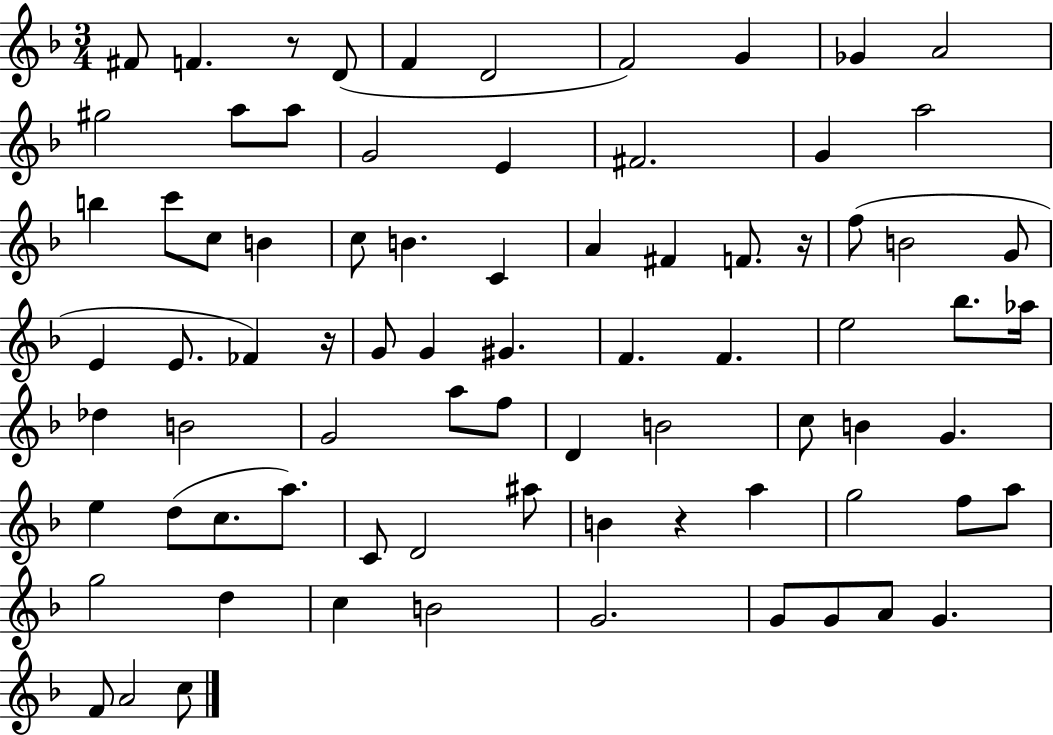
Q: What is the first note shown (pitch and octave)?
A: F#4